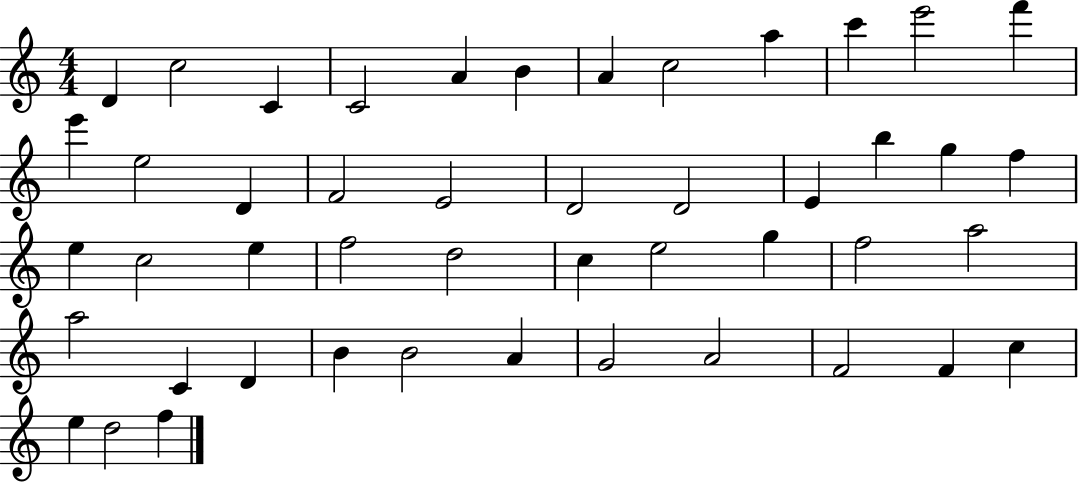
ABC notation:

X:1
T:
M:4/4
L:1/8
K:C
D2 c4 C2 | C4 A2 B2 | A2 c4 a2 | c'2 e'4 f'2 |
e'2 e4 D2 | F4 E4 | D4 D4 | E2 b2 g2 f2 |
e2 c4 e2 | f4 d4 | c2 e4 g2 | f4 a4 |
a4 C2 D2 | B2 B4 A2 | G4 A4 | F4 F2 c2 |
e2 d4 f2 |]